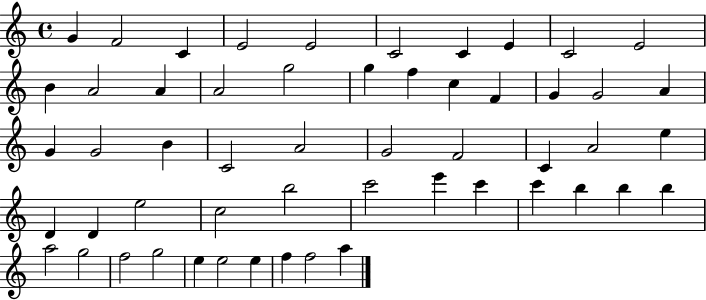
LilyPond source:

{
  \clef treble
  \time 4/4
  \defaultTimeSignature
  \key c \major
  g'4 f'2 c'4 | e'2 e'2 | c'2 c'4 e'4 | c'2 e'2 | \break b'4 a'2 a'4 | a'2 g''2 | g''4 f''4 c''4 f'4 | g'4 g'2 a'4 | \break g'4 g'2 b'4 | c'2 a'2 | g'2 f'2 | c'4 a'2 e''4 | \break d'4 d'4 e''2 | c''2 b''2 | c'''2 e'''4 c'''4 | c'''4 b''4 b''4 b''4 | \break a''2 g''2 | f''2 g''2 | e''4 e''2 e''4 | f''4 f''2 a''4 | \break \bar "|."
}